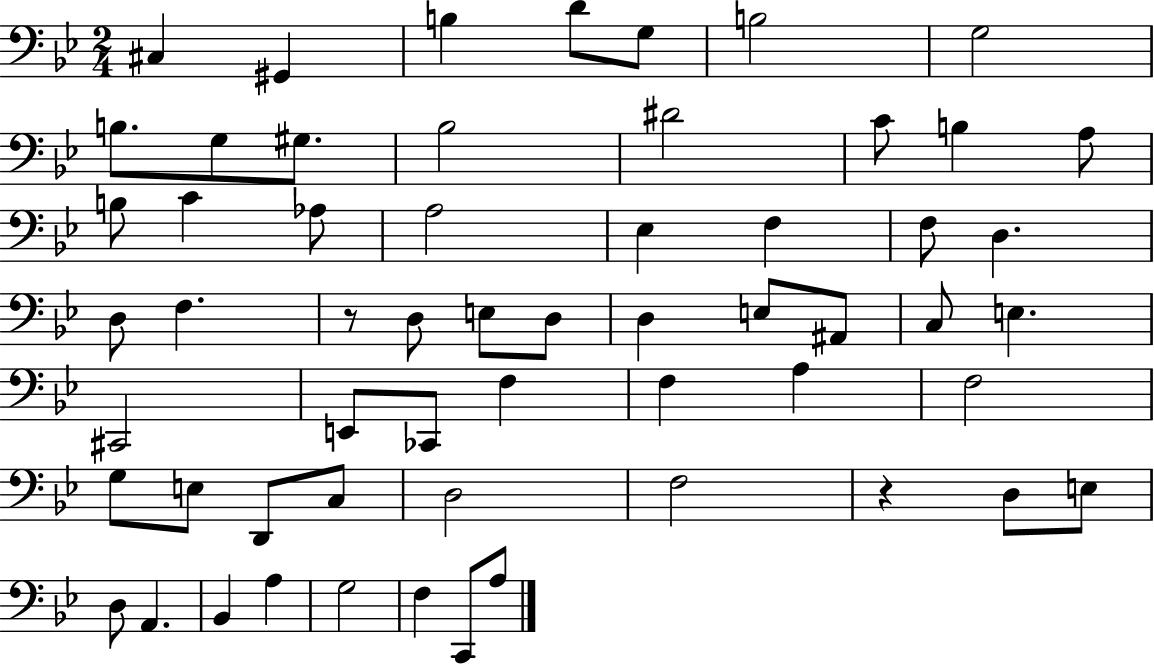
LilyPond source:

{
  \clef bass
  \numericTimeSignature
  \time 2/4
  \key bes \major
  cis4 gis,4 | b4 d'8 g8 | b2 | g2 | \break b8. g8 gis8. | bes2 | dis'2 | c'8 b4 a8 | \break b8 c'4 aes8 | a2 | ees4 f4 | f8 d4. | \break d8 f4. | r8 d8 e8 d8 | d4 e8 ais,8 | c8 e4. | \break cis,2 | e,8 ces,8 f4 | f4 a4 | f2 | \break g8 e8 d,8 c8 | d2 | f2 | r4 d8 e8 | \break d8 a,4. | bes,4 a4 | g2 | f4 c,8 a8 | \break \bar "|."
}